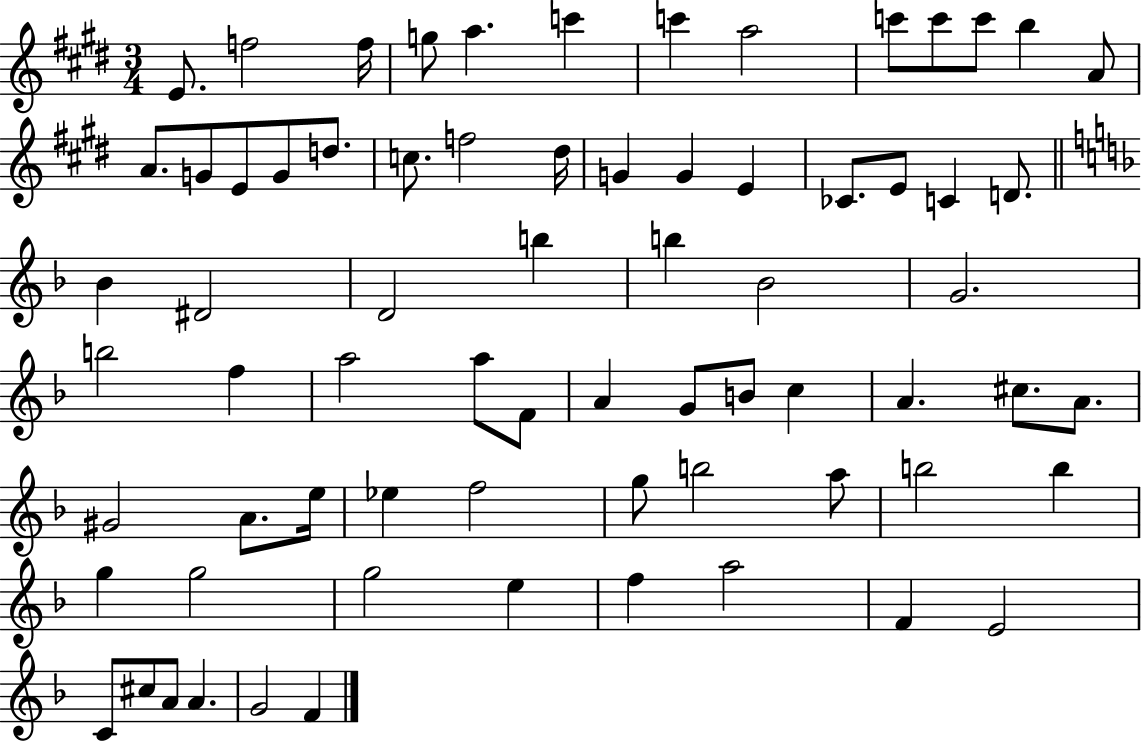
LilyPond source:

{
  \clef treble
  \numericTimeSignature
  \time 3/4
  \key e \major
  e'8. f''2 f''16 | g''8 a''4. c'''4 | c'''4 a''2 | c'''8 c'''8 c'''8 b''4 a'8 | \break a'8. g'8 e'8 g'8 d''8. | c''8. f''2 dis''16 | g'4 g'4 e'4 | ces'8. e'8 c'4 d'8. | \break \bar "||" \break \key d \minor bes'4 dis'2 | d'2 b''4 | b''4 bes'2 | g'2. | \break b''2 f''4 | a''2 a''8 f'8 | a'4 g'8 b'8 c''4 | a'4. cis''8. a'8. | \break gis'2 a'8. e''16 | ees''4 f''2 | g''8 b''2 a''8 | b''2 b''4 | \break g''4 g''2 | g''2 e''4 | f''4 a''2 | f'4 e'2 | \break c'8 cis''8 a'8 a'4. | g'2 f'4 | \bar "|."
}